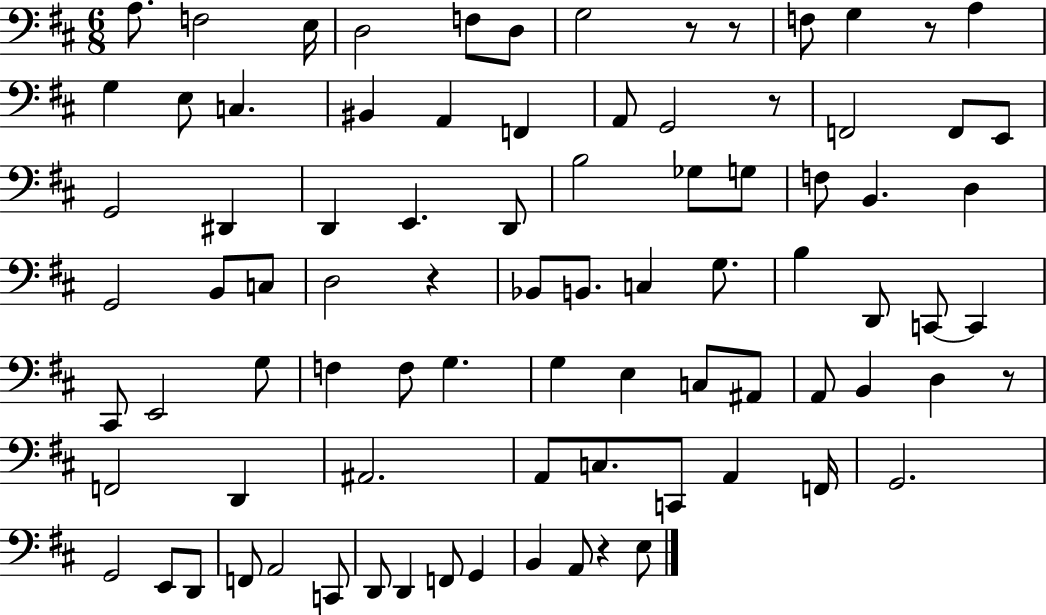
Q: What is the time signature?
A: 6/8